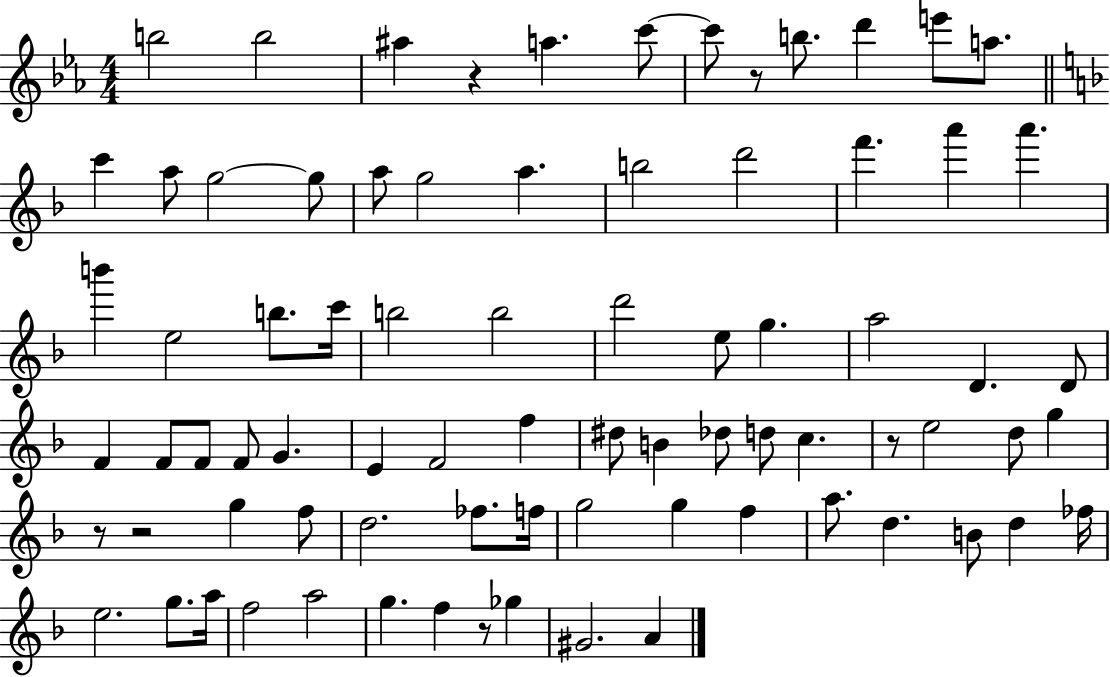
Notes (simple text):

B5/h B5/h A#5/q R/q A5/q. C6/e C6/e R/e B5/e. D6/q E6/e A5/e. C6/q A5/e G5/h G5/e A5/e G5/h A5/q. B5/h D6/h F6/q. A6/q A6/q. B6/q E5/h B5/e. C6/s B5/h B5/h D6/h E5/e G5/q. A5/h D4/q. D4/e F4/q F4/e F4/e F4/e G4/q. E4/q F4/h F5/q D#5/e B4/q Db5/e D5/e C5/q. R/e E5/h D5/e G5/q R/e R/h G5/q F5/e D5/h. Fb5/e. F5/s G5/h G5/q F5/q A5/e. D5/q. B4/e D5/q Fb5/s E5/h. G5/e. A5/s F5/h A5/h G5/q. F5/q R/e Gb5/q G#4/h. A4/q